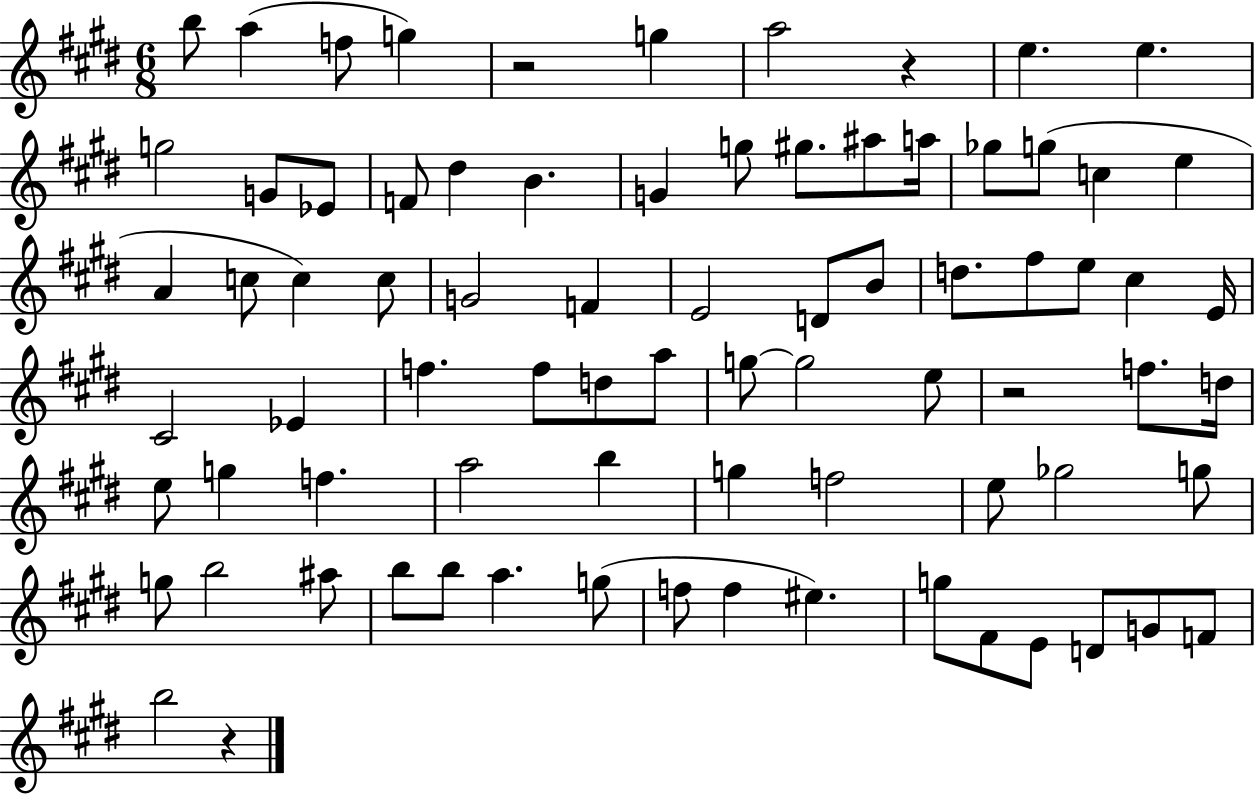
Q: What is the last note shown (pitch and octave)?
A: B5